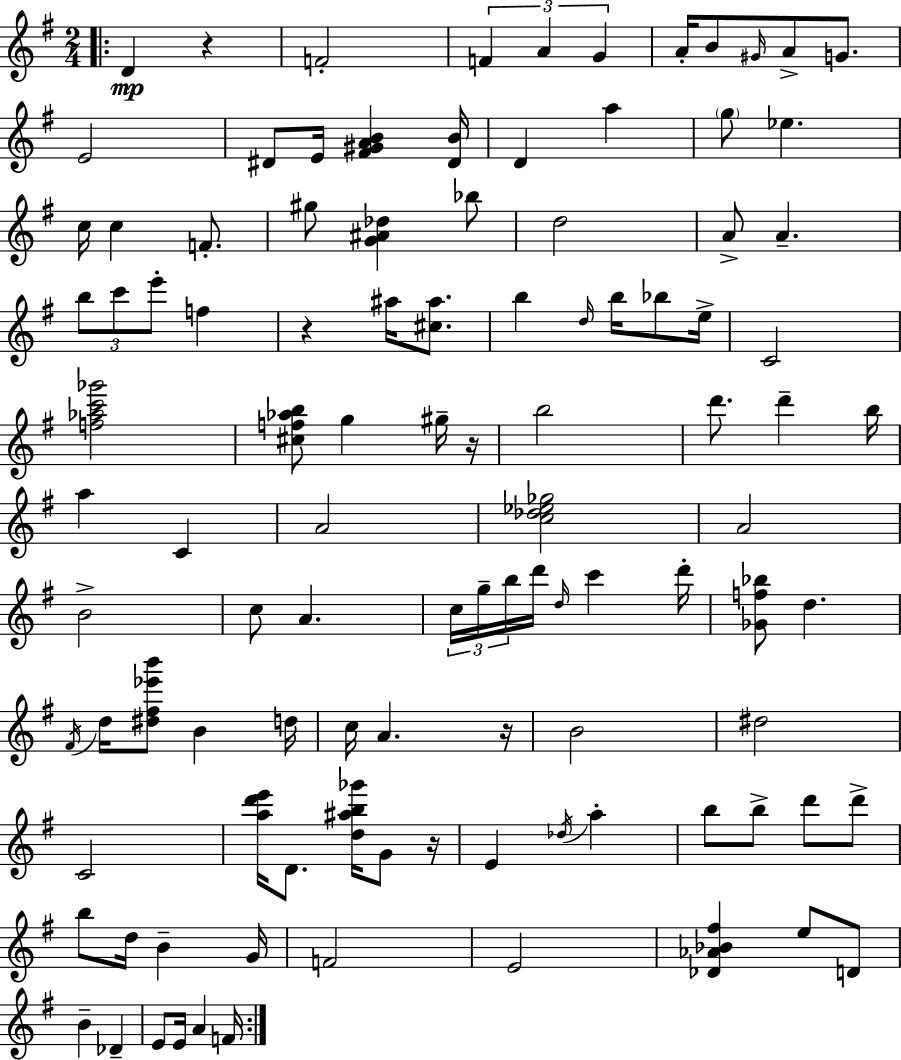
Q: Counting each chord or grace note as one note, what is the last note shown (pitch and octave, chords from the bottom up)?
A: F4